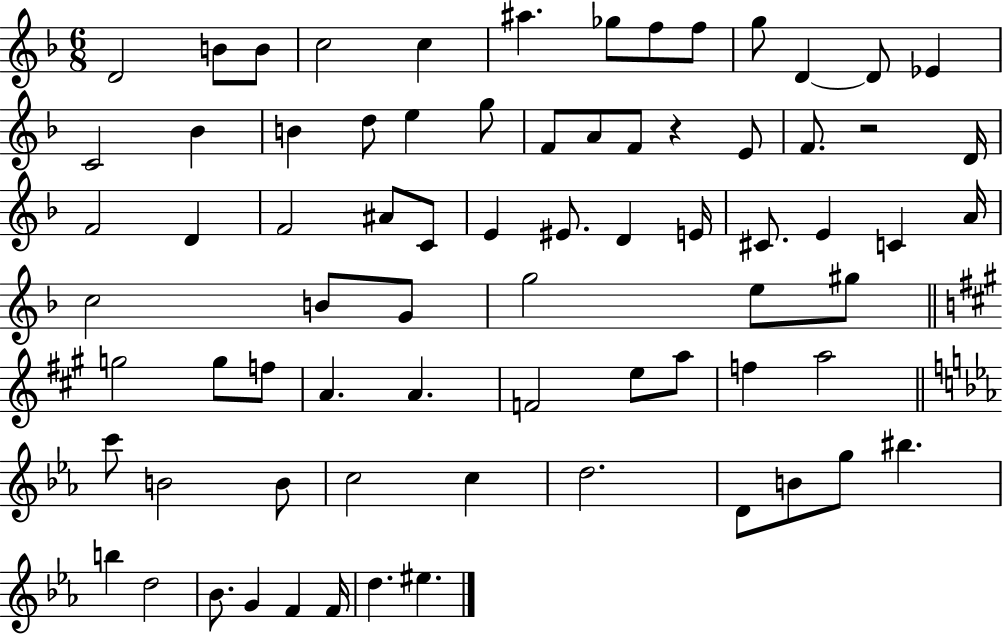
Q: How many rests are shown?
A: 2